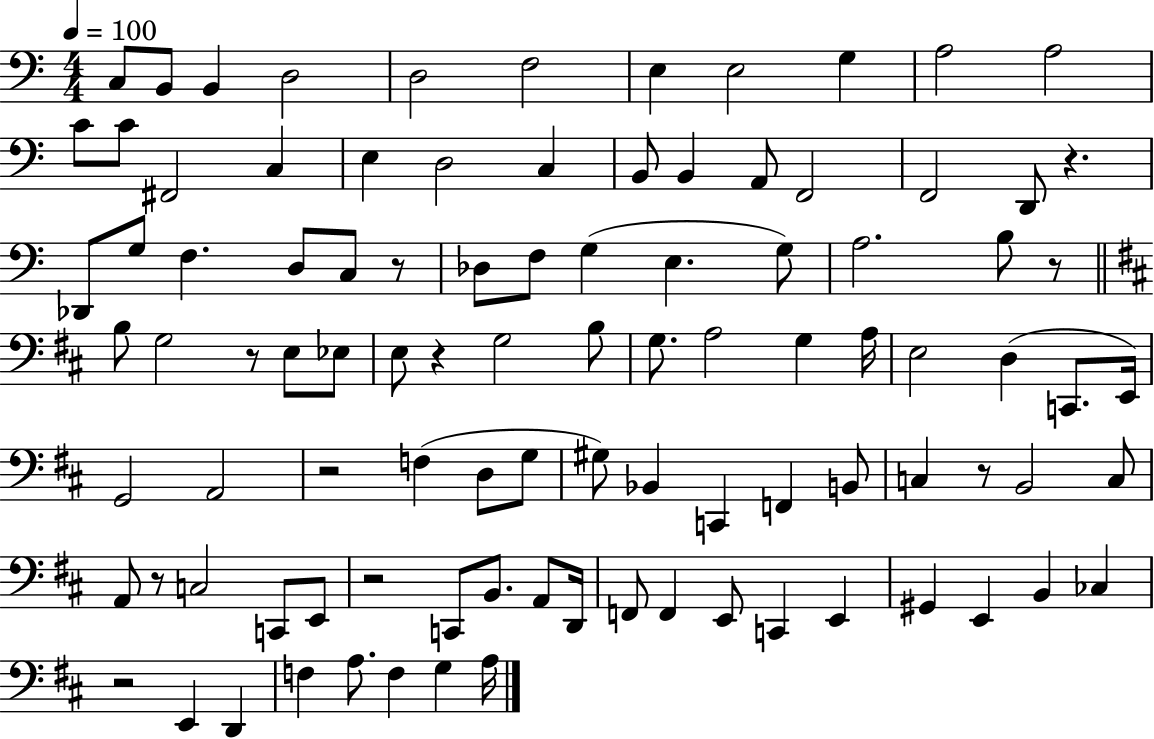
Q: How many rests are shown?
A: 10